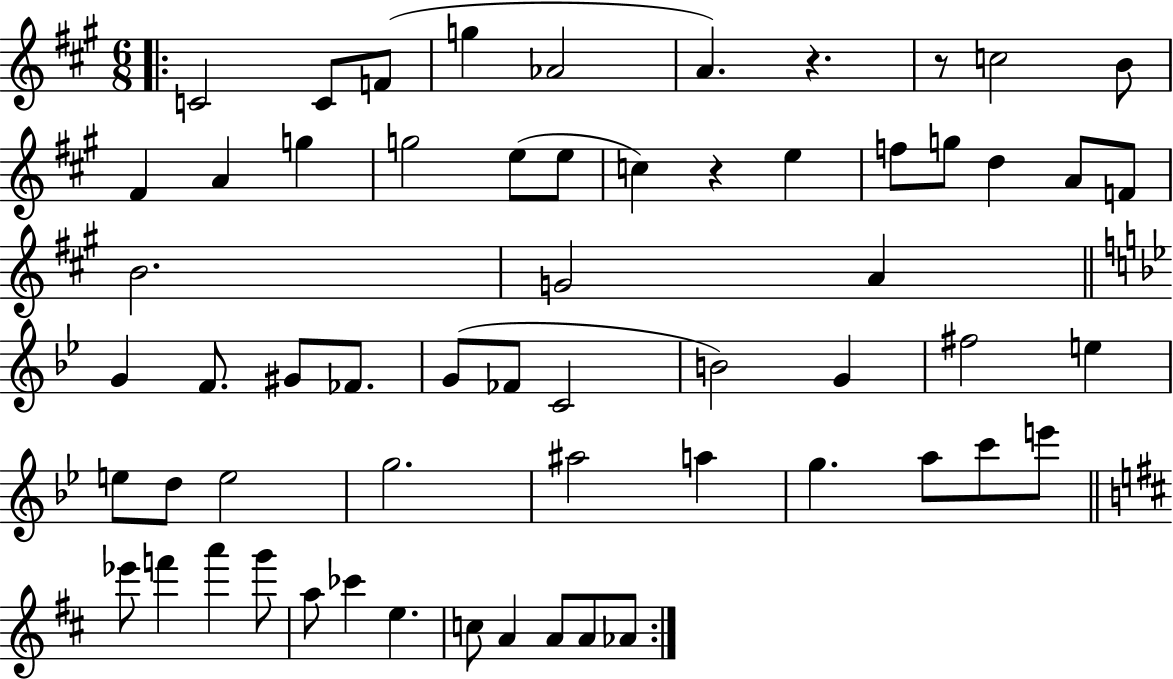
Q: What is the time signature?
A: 6/8